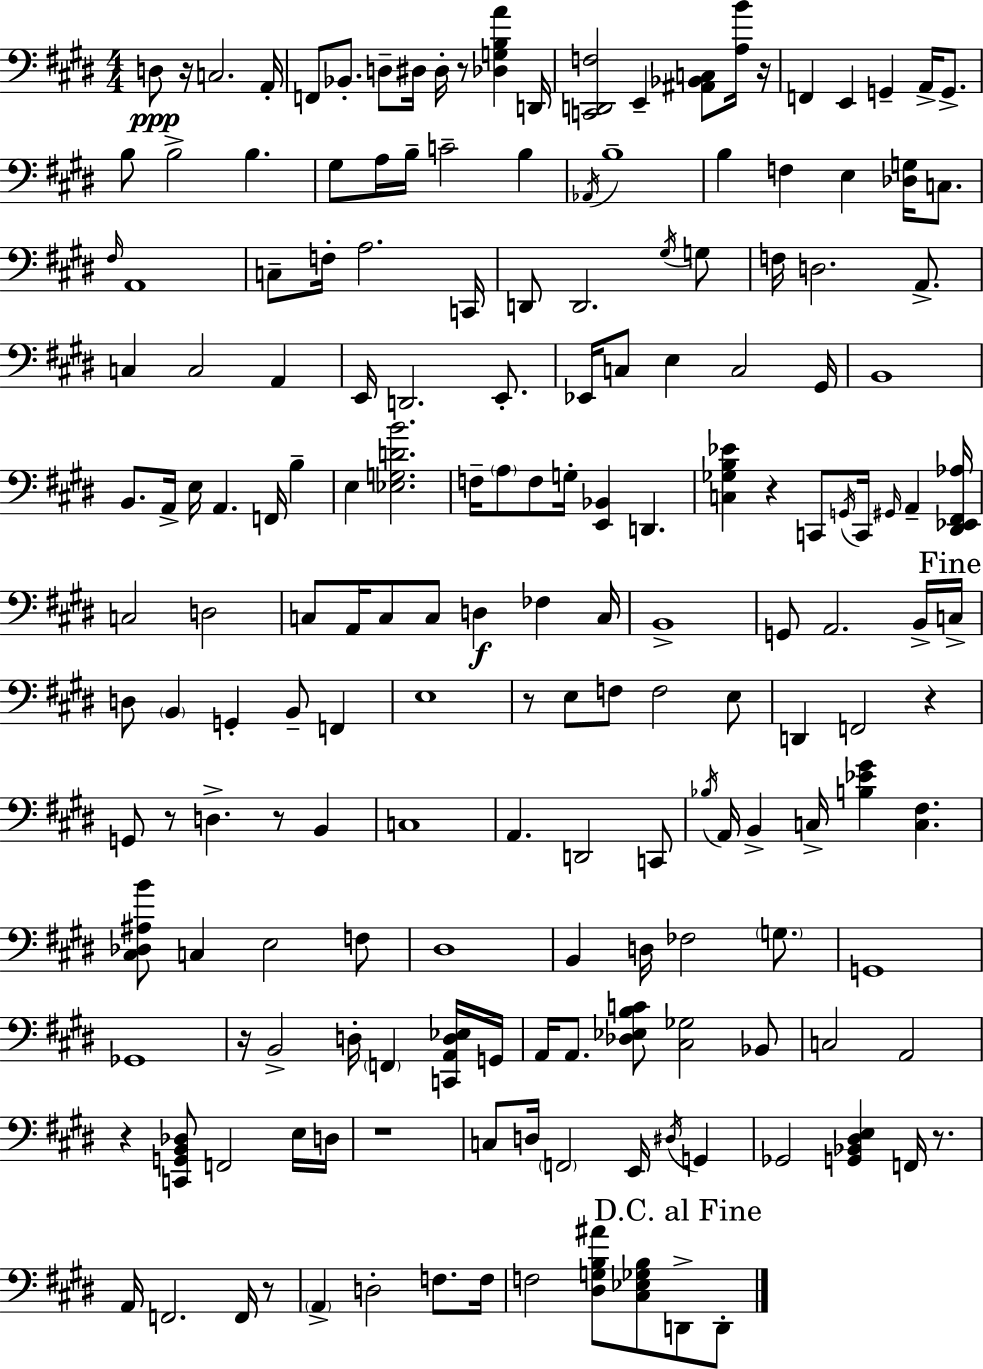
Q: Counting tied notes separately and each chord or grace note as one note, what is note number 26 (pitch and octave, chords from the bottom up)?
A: C4